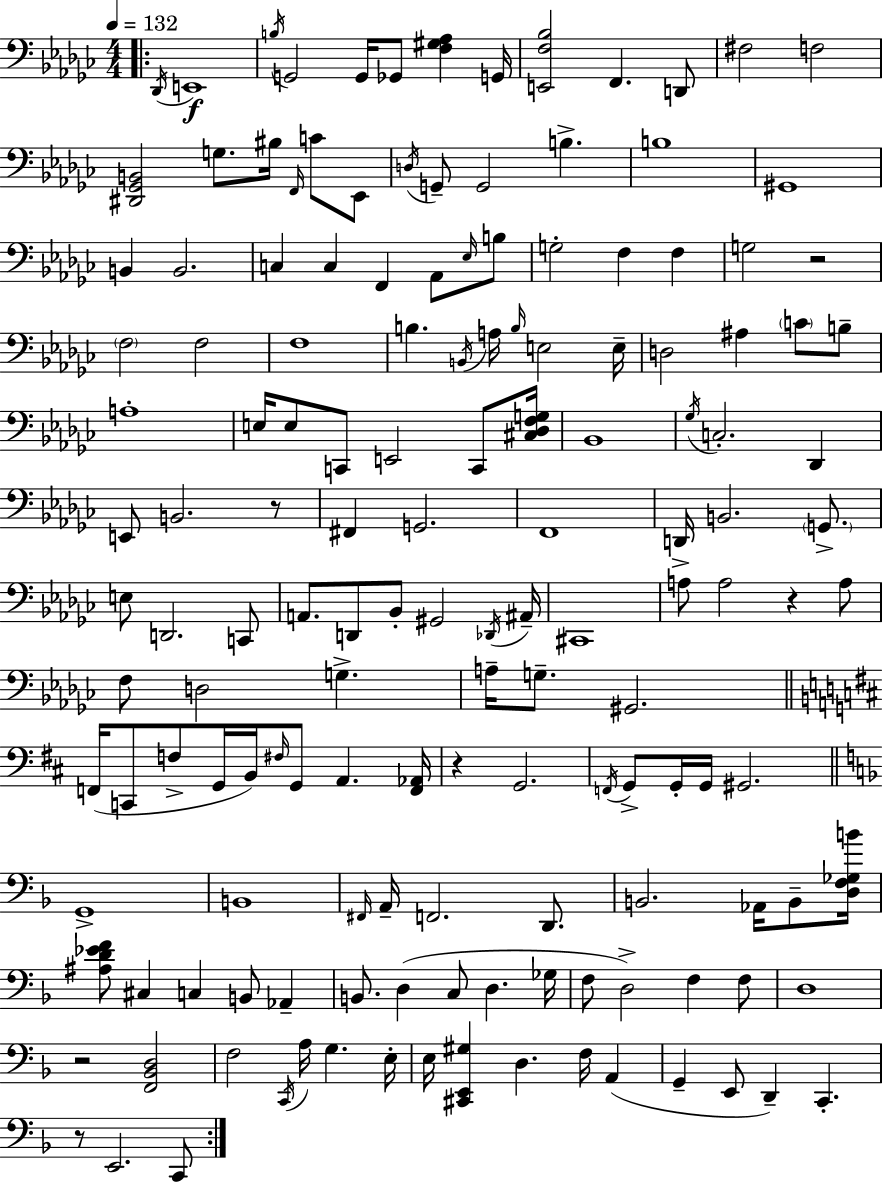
{
  \clef bass
  \numericTimeSignature
  \time 4/4
  \key ees \minor
  \tempo 4 = 132
  \repeat volta 2 { \bar ".|:" \acciaccatura { des,16 }\f e,1 | \acciaccatura { b16 } g,2 g,16 ges,8 <f gis aes>4 g,16 | <e, f bes>2 f,4. d,8 | fis2 f2 | \break <dis, ges, b,>2 g8. bis16 \grace { f,16 } c'8 ees,8 | \acciaccatura { d16 } g,8-- g,2 b4.-> | b1 | gis,1 | \break b,4 b,2. | c4 c4 f,4 aes,8 \grace { ees16 } b8 | g2-. f4 f4 | g2 r2 | \break \parenthesize f2 f2 | f1 | b4. \acciaccatura { b,16 } a16 \grace { b16 } e2 e16-- | d2 ais4 \parenthesize c'8 b8-- | \break a1-. | e16 e8 c,8 e,2 c,8 <cis des f g>16 | bes,1 | \acciaccatura { ges16 } c2.-. des,4 | \break e,8 b,2. r8 | fis,4 g,2. | f,1 | d,16-> b,2. \parenthesize g,8.-> | \break e8 d,2. c,8 | a,8. d,8 bes,8-. gis,2 \acciaccatura { des,16 } ais,16-- | cis,1 | a8 a2 r4 a8 | \break f8 d2 g4.-> | a16-- g8.-- gis,2. | \bar "||" \break \key b \minor f,16( c,8 f8-> g,16 b,16) \grace { fis16 } g,8 a,4. <f, aes,>16 | r4 g,2. | \acciaccatura { f,16 } g,8-> g,16-. g,16 gis,2. | \bar "||" \break \key d \minor g,1-> | b,1 | \grace { fis,16 } a,16-- f,2. d,8. | b,2. aes,16 b,8-- <d f ges b'>16 | \break <ais d' ees' f'>8 cis4 c4 b,8 aes,4-- | b,8. d4( c8 d4. ges16 | f8 d2->) f4 f8 | d1 | \break r2 <f, bes, d>2 | f2 \acciaccatura { c,16 } a16 g4. e16-. | e16 <cis, e, gis>4 d4. f16 a,4( | g,4-- e,8 d,4--) c,4.-. | \break r8 e,2. c,8 | }
}